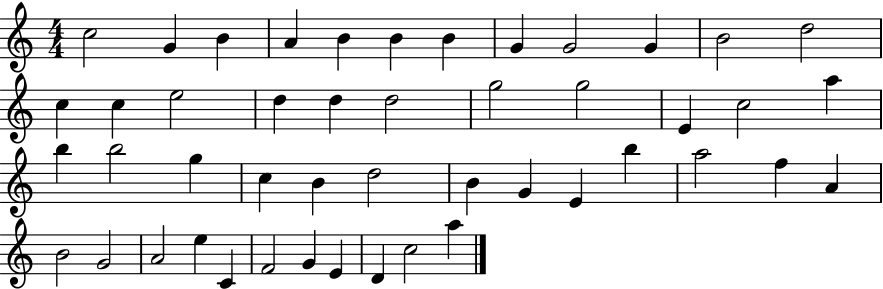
C5/h G4/q B4/q A4/q B4/q B4/q B4/q G4/q G4/h G4/q B4/h D5/h C5/q C5/q E5/h D5/q D5/q D5/h G5/h G5/h E4/q C5/h A5/q B5/q B5/h G5/q C5/q B4/q D5/h B4/q G4/q E4/q B5/q A5/h F5/q A4/q B4/h G4/h A4/h E5/q C4/q F4/h G4/q E4/q D4/q C5/h A5/q